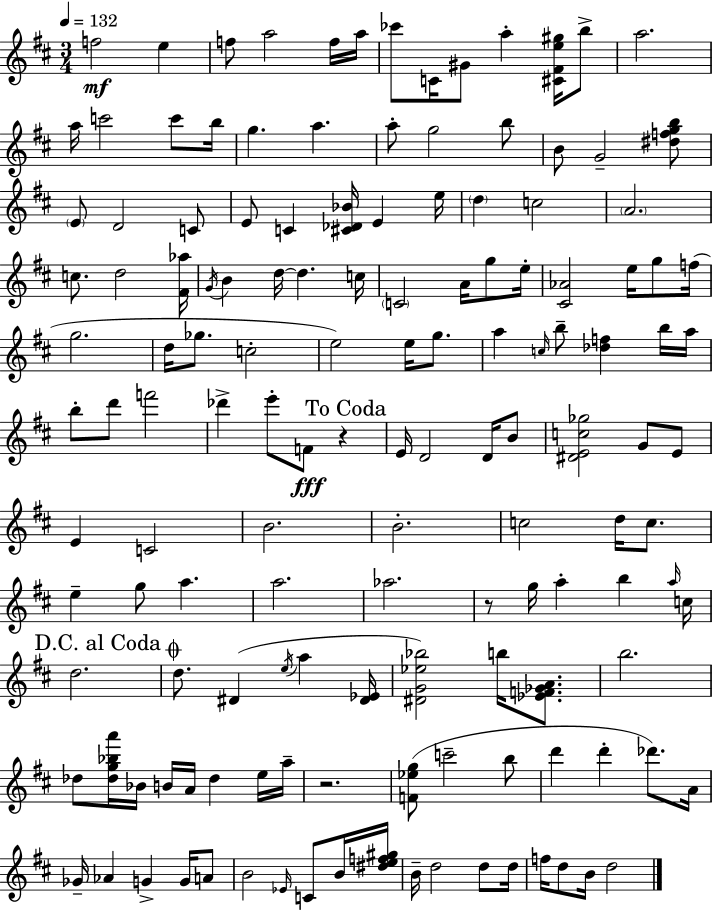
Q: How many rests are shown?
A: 3